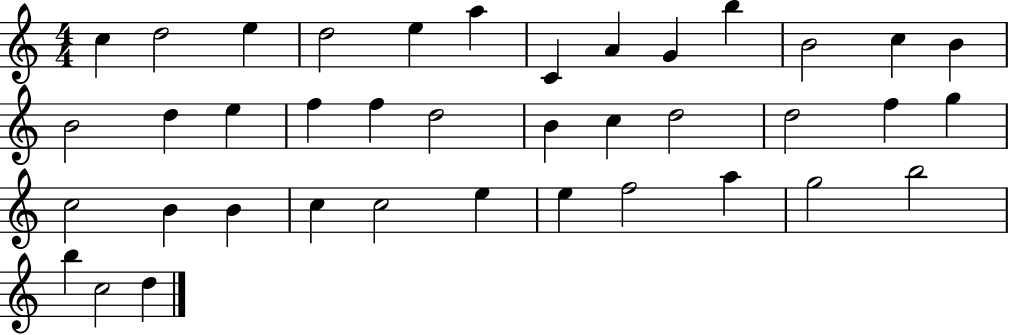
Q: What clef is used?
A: treble